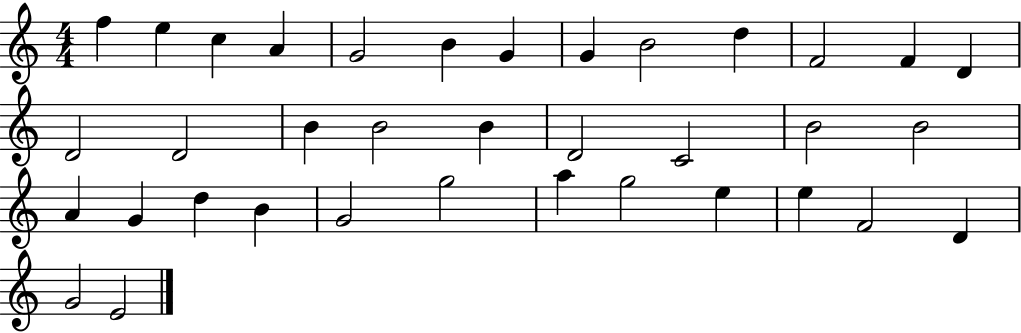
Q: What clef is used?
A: treble